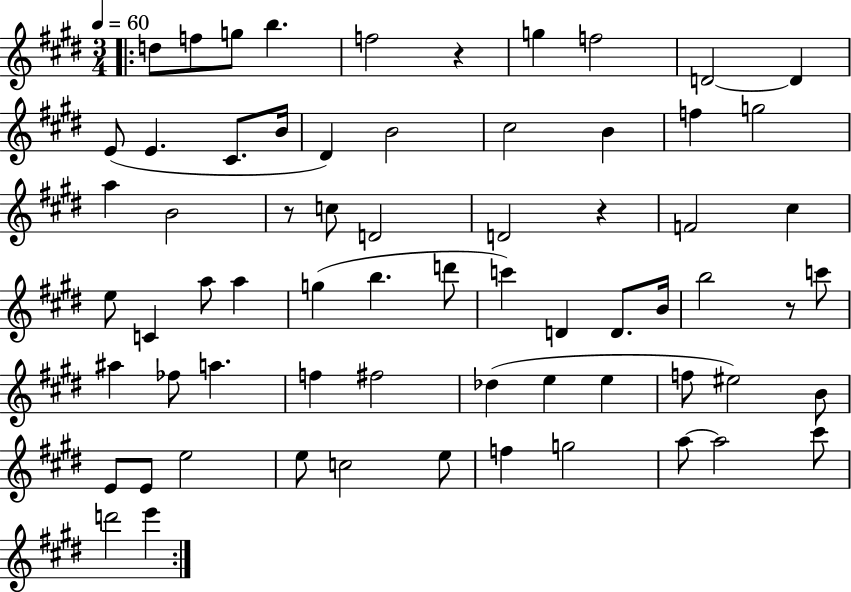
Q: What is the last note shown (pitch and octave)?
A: E6